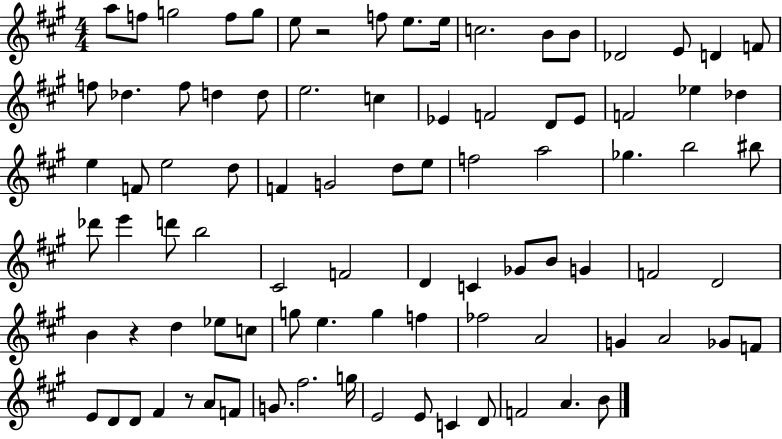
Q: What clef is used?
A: treble